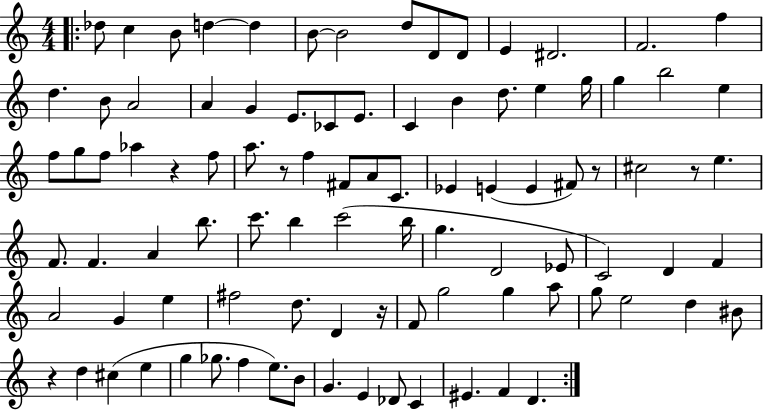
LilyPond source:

{
  \clef treble
  \numericTimeSignature
  \time 4/4
  \key c \major
  \repeat volta 2 { \bar ".|:" des''8 c''4 b'8 d''4~ d''4 | b'8~ b'2 d''8 d'8 d'8 | e'4 dis'2. | f'2. f''4 | \break d''4. b'8 a'2 | a'4 g'4 e'8. ces'8 e'8. | c'4 b'4 d''8. e''4 g''16 | g''4 b''2 e''4 | \break f''8 g''8 f''8 aes''4 r4 f''8 | a''8. r8 f''4 fis'8 a'8 c'8. | ees'4 e'4( e'4 fis'8) r8 | cis''2 r8 e''4. | \break f'8. f'4. a'4 b''8. | c'''8. b''4 c'''2( b''16 | g''4. d'2 ees'8 | c'2) d'4 f'4 | \break a'2 g'4 e''4 | fis''2 d''8. d'4 r16 | f'8 g''2 g''4 a''8 | g''8 e''2 d''4 bis'8 | \break r4 d''4 cis''4( e''4 | g''4 ges''8. f''4 e''8.) b'8 | g'4. e'4 des'8 c'4 | eis'4. f'4 d'4. | \break }
}